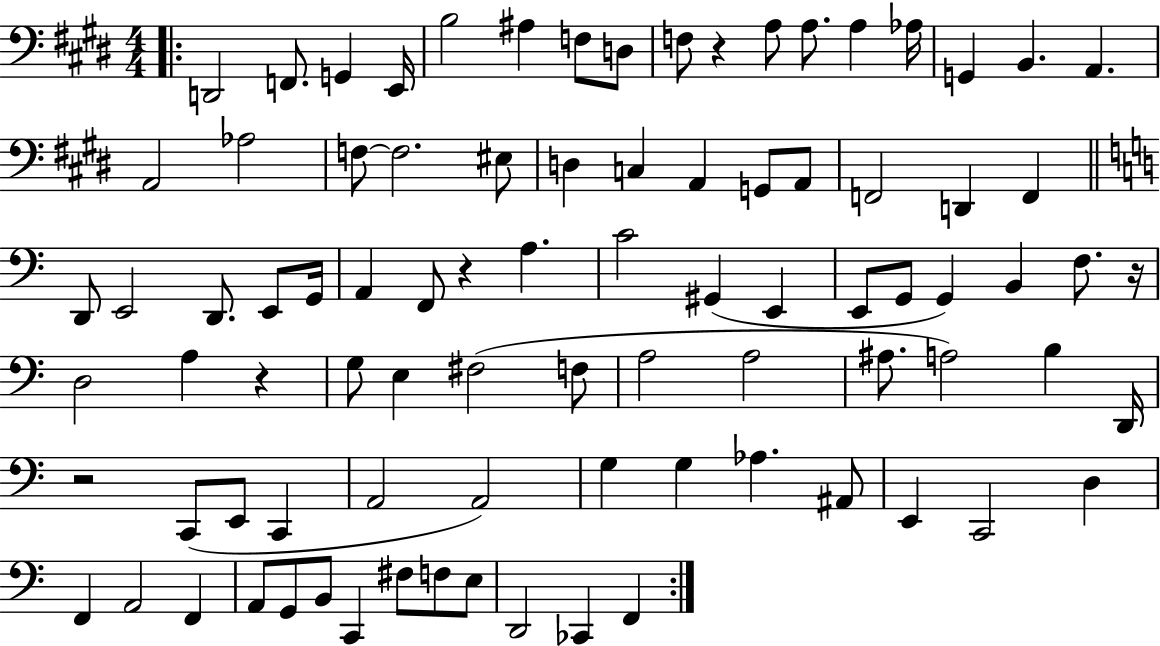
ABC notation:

X:1
T:
M:4/4
L:1/8
K:E clef=bass
|: =D,,4 =F,,3/2 =G,,2 E,,/2 | B,4 ^A,2 =F, =D, | =F, z2 A, A,3/2 A,2 _A,/2 | =G,,2 B,,3 A,,3 |
A,,4 _A,4 | =F,- =F,6 ^E, | =D,2 =C,2 A,,2 =G,, A,, | =F,,4 =D,,2 =F,,2 ||
K:C clef=bass
D,, E,,4 D,,3/2 E,, G,,/2 | A,,2 F,, z2 A,3 | C4 (^G,,2 E,,2 | E,, G,, G,,2) B,,2 F,3/2 z/2 |
D,4 A,2 z2 | G, E,2 (^F,4 =F, | A,4 A,4 | ^A,3/2 =A,4) B,2 D,,/2 |
z4 (C,, E,, C,,2 | A,,4 A,,4) | G,2 G,2 _A,3 ^A,, | E,,2 C,,4 D,2 |
F,,2 A,,4 F,,2 | A,, G,, B,, C,,2 ^F, =F, E, | D,,4 _C,,2 F,,2 :|